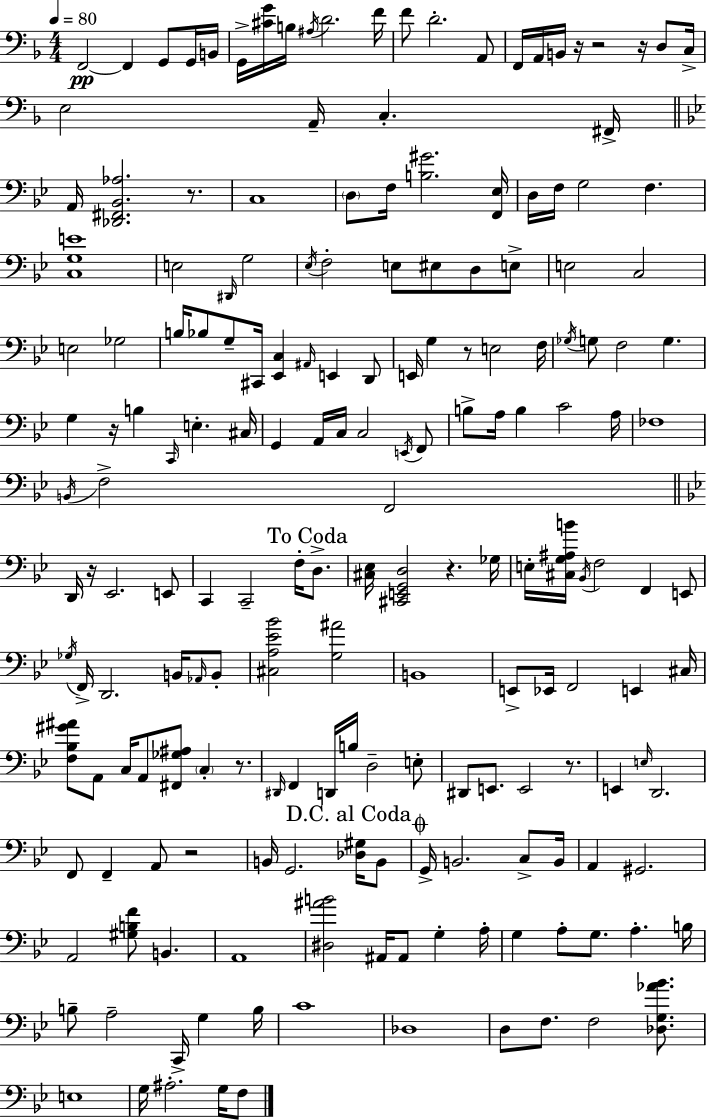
{
  \clef bass
  \numericTimeSignature
  \time 4/4
  \key f \major
  \tempo 4 = 80
  f,2~\pp f,4 g,8 g,16 b,16 | g,16-> <cis' g'>16 b16 \acciaccatura { ais16 } d'2. f'16 | f'8 d'2.-. a,8 | f,16 a,16 b,16 r16 r2 r16 d8 c16-> | \break e2 a,16-- c4.-. fis,16-> | \bar "||" \break \key bes \major a,16 <des, fis, bes, aes>2. r8. | c1 | \parenthesize d8 f16 <b gis'>2. <f, ees>16 | d16 f16 g2 f4. | \break <c g e'>1 | e2 \grace { dis,16 } g2 | \acciaccatura { ees16 } f2-. e8 eis8 d8 e8-> | e2 c2 | \break e2 ges2 | b16 bes8 g8-- cis,16 <ees, c>4 \grace { ais,16 } e,4 d,8 | e,16 g4 r8 e2 f16 | \acciaccatura { ges16 } g8 f2 g4. | \break g4 r16 b4 \grace { c,16 } e4.-. cis16 | g,4 a,16 c16 c2 \acciaccatura { e,16 } f,8 | b8-> a16 b4 c'2 a16 | fes1 | \break \acciaccatura { b,16 } f2-> f,2 | \bar "||" \break \key g \minor d,16 r16 ees,2. e,8 | c,4 c,2-- f16-. d8.-> | \once \override Score.RehearsalMark.break-visibility = #begin-of-line-invisible \once \override Score.RehearsalMark.self-alignment-X = #RIGHT \mark "To Coda" <cis ees>16 <cis, e, g, d>2 r4. ges16 | e16-. <cis g ais b'>16 \acciaccatura { bes,16 } f2 f,4 e,8 | \break \acciaccatura { ges16 } f,16-> d,2. b,16 \grace { aes,16 } b,8-. | <cis a ees' bes'>2 <g ais'>2 | b,1 | e,8-> ees,16 f,2 e,4 cis16 | \break <f bes gis' ais'>8 a,8 c16 a,8 <fis, ges ais>8 \parenthesize c4-. r8. | \grace { dis,16 } f,4 d,16 b16 d2-- e8-. | dis,8 e,8. e,2 r8. | e,4 \grace { e16 } d,2. | \break f,8 f,4-- a,8 r2 | b,16 g,2. <des gis>16 b,8 | \once \override Score.RehearsalMark.break-visibility = #begin-of-line-invisible \once \override Score.RehearsalMark.self-alignment-X = #RIGHT \mark "D.C. al Coda" <>^\markup { \musicglyph "scripts.coda" } g,16-> b,2. c8-> b,16 | a,4 gis,2. | \break a,2 <gis b f'>8 b,4. | a,1 | <dis ais' b'>2 ais,16 ais,8 g4-. a16-. | g4 a8-. g8. a4.-. b16 | \break b8-- a2-- c,16-> g4 b16 | c'1 | des1 | d8 f8. f2 <des g aes' bes'>8. | \break e1 | g16 ais2.-. g16 f8 | \bar "|."
}